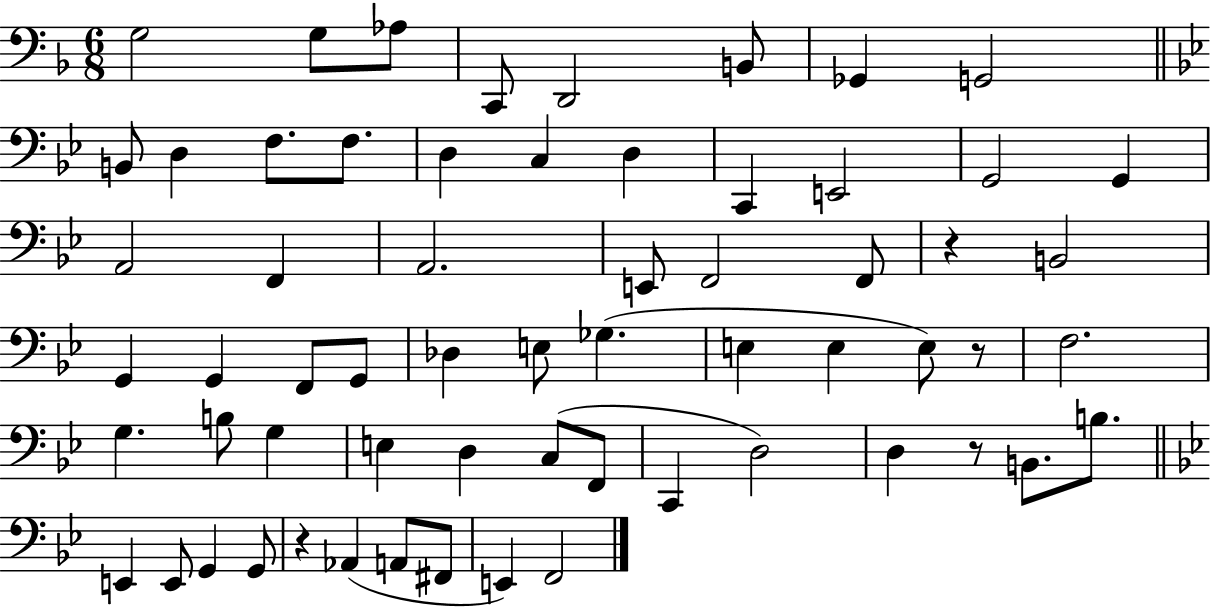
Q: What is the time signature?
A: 6/8